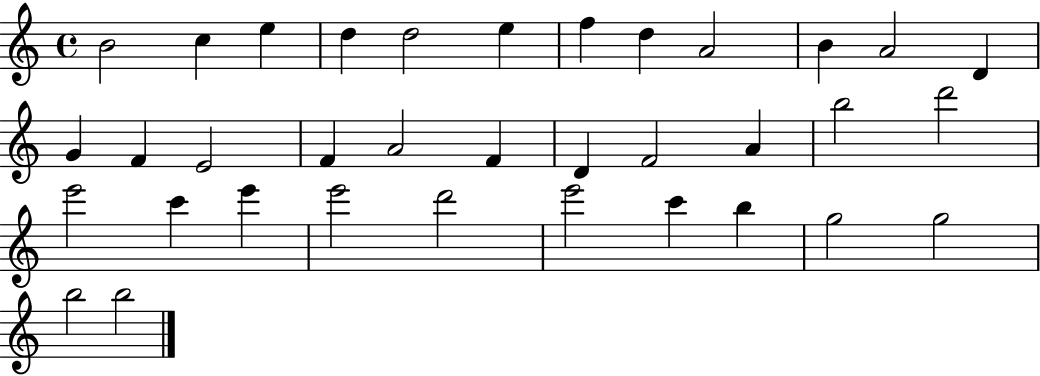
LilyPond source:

{
  \clef treble
  \time 4/4
  \defaultTimeSignature
  \key c \major
  b'2 c''4 e''4 | d''4 d''2 e''4 | f''4 d''4 a'2 | b'4 a'2 d'4 | \break g'4 f'4 e'2 | f'4 a'2 f'4 | d'4 f'2 a'4 | b''2 d'''2 | \break e'''2 c'''4 e'''4 | e'''2 d'''2 | e'''2 c'''4 b''4 | g''2 g''2 | \break b''2 b''2 | \bar "|."
}